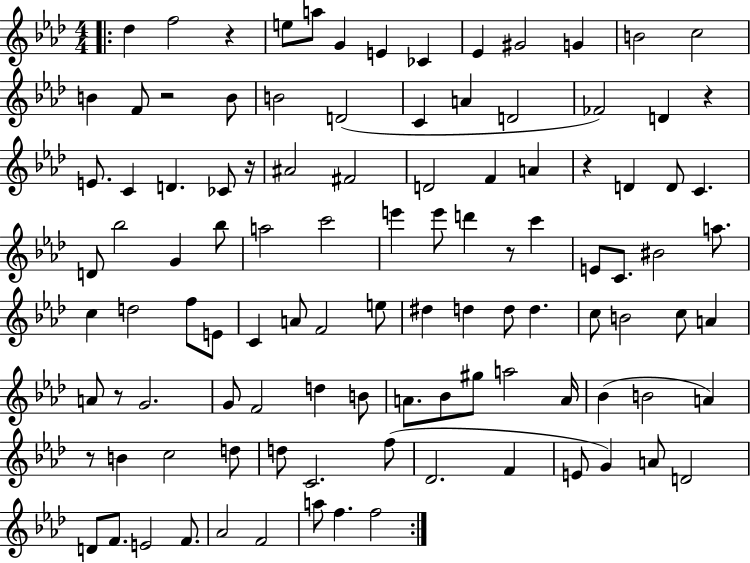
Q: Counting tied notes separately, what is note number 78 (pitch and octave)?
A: A4